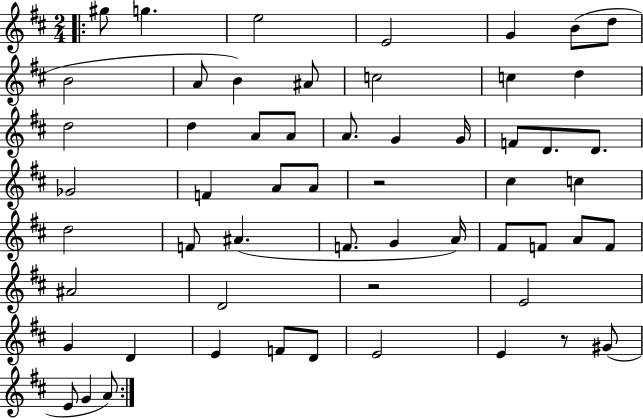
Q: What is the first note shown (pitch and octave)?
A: G#5